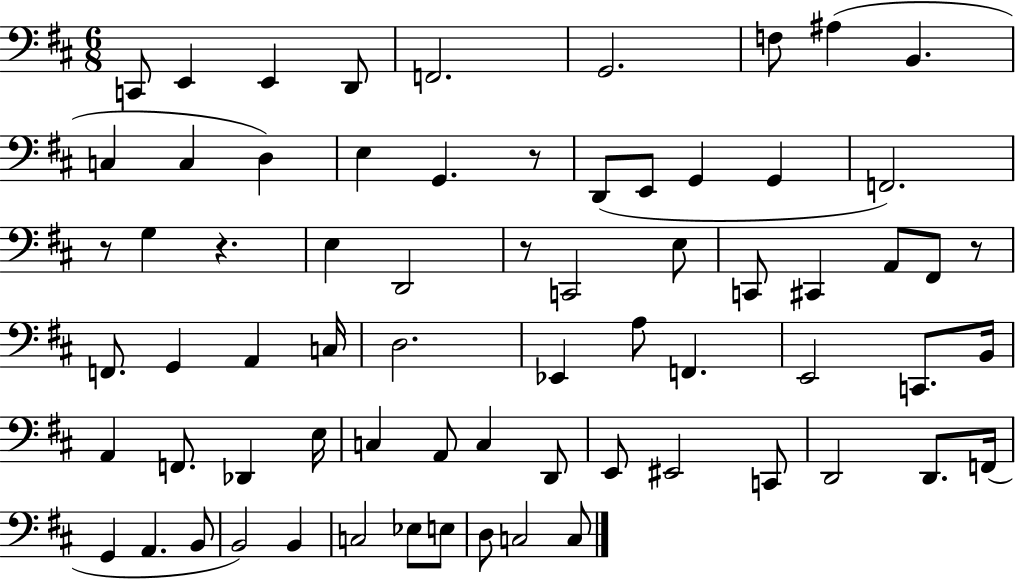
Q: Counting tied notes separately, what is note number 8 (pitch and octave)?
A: A#3